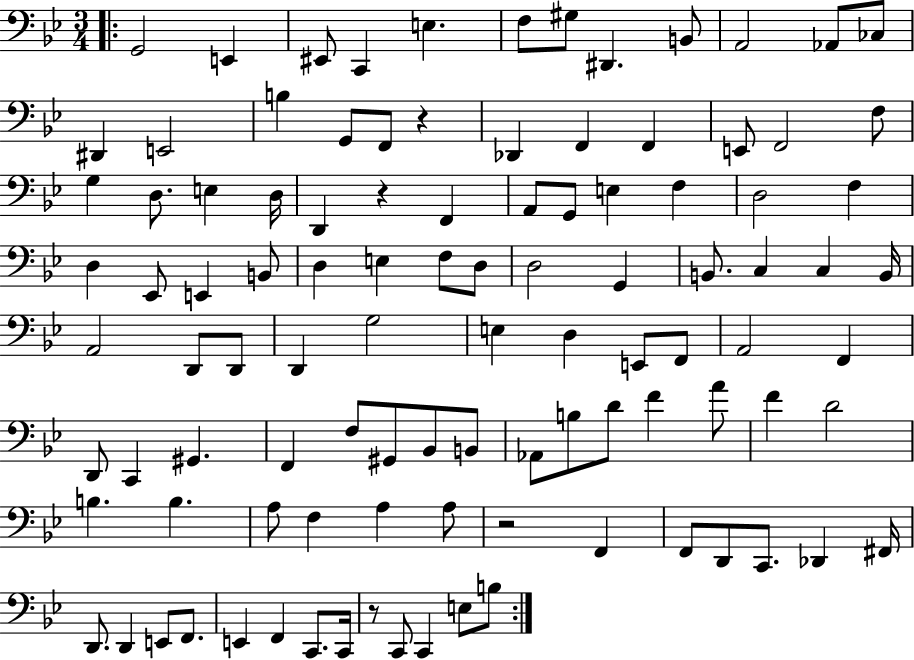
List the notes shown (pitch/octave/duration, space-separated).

G2/h E2/q E#2/e C2/q E3/q. F3/e G#3/e D#2/q. B2/e A2/h Ab2/e Cb3/e D#2/q E2/h B3/q G2/e F2/e R/q Db2/q F2/q F2/q E2/e F2/h F3/e G3/q D3/e. E3/q D3/s D2/q R/q F2/q A2/e G2/e E3/q F3/q D3/h F3/q D3/q Eb2/e E2/q B2/e D3/q E3/q F3/e D3/e D3/h G2/q B2/e. C3/q C3/q B2/s A2/h D2/e D2/e D2/q G3/h E3/q D3/q E2/e F2/e A2/h F2/q D2/e C2/q G#2/q. F2/q F3/e G#2/e Bb2/e B2/e Ab2/e B3/e D4/e F4/q A4/e F4/q D4/h B3/q. B3/q. A3/e F3/q A3/q A3/e R/h F2/q F2/e D2/e C2/e. Db2/q F#2/s D2/e. D2/q E2/e F2/e. E2/q F2/q C2/e. C2/s R/e C2/e C2/q E3/e B3/e